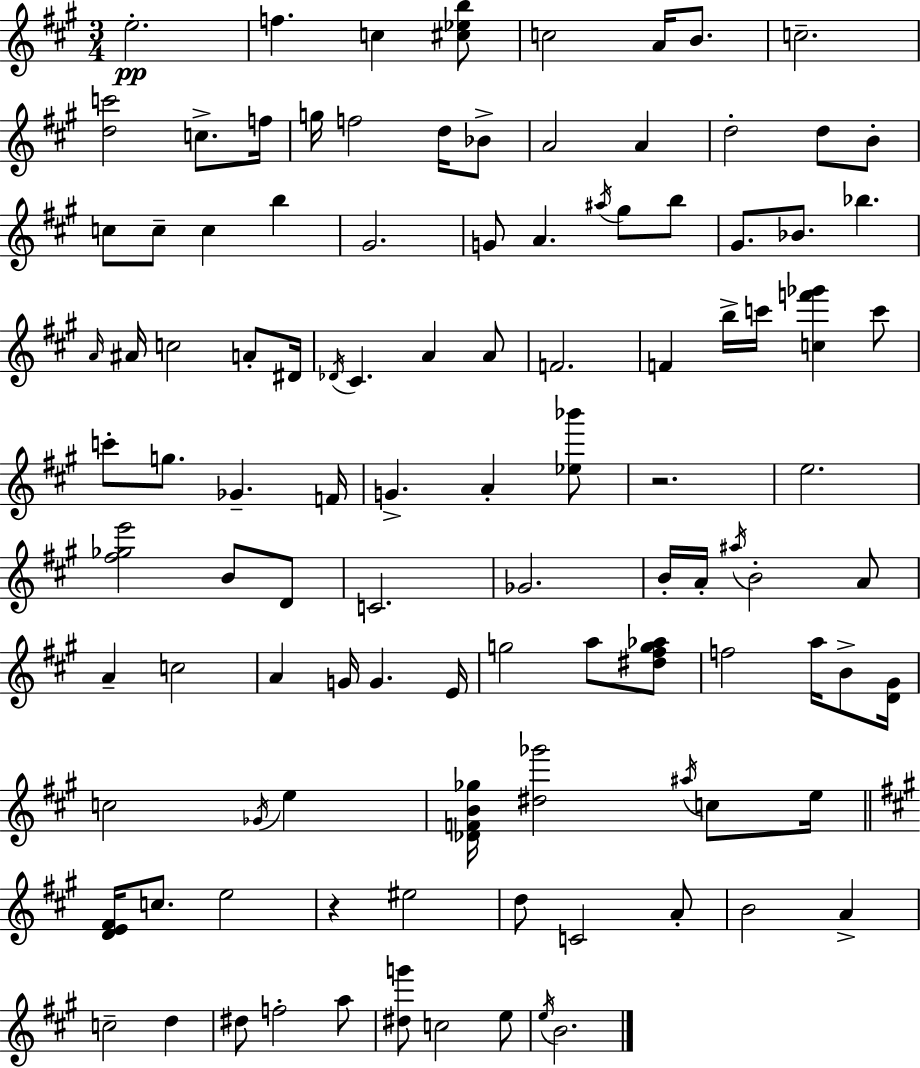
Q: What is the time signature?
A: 3/4